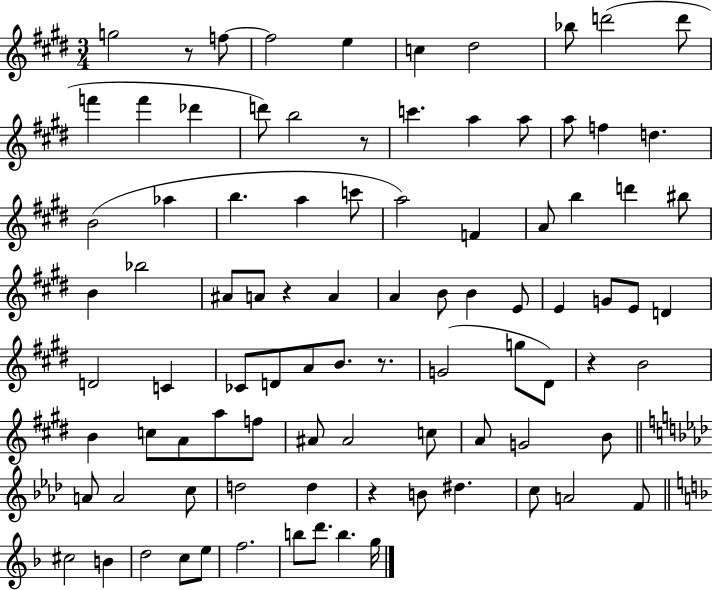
G5/h R/e F5/e F5/h E5/q C5/q D#5/h Bb5/e D6/h D6/e F6/q F6/q Db6/q D6/e B5/h R/e C6/q. A5/q A5/e A5/e F5/q D5/q. B4/h Ab5/q B5/q. A5/q C6/e A5/h F4/q A4/e B5/q D6/q B#5/e B4/q Bb5/h A#4/e A4/e R/q A4/q A4/q B4/e B4/q E4/e E4/q G4/e E4/e D4/q D4/h C4/q Cb4/e D4/e A4/e B4/e. R/e. G4/h G5/e D#4/e R/q B4/h B4/q C5/e A4/e A5/e F5/e A#4/e A#4/h C5/e A4/e G4/h B4/e A4/e A4/h C5/e D5/h D5/q R/q B4/e D#5/q. C5/e A4/h F4/e C#5/h B4/q D5/h C5/e E5/e F5/h. B5/e D6/e. B5/q. G5/s